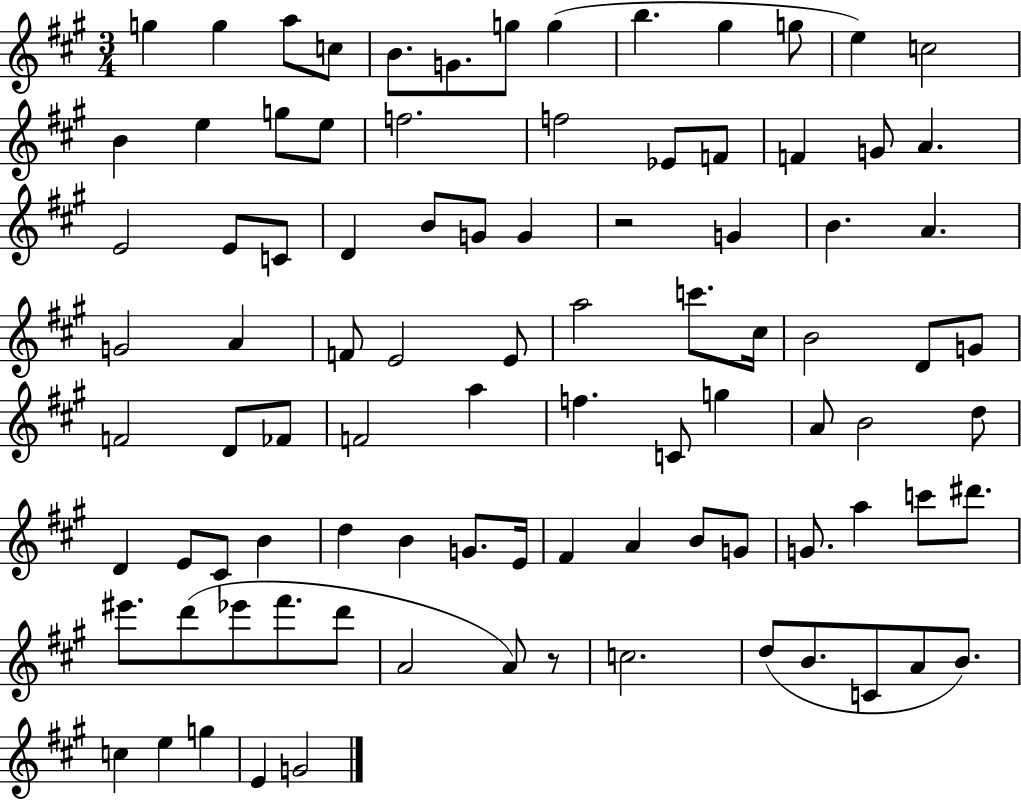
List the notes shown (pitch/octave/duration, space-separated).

G5/q G5/q A5/e C5/e B4/e. G4/e. G5/e G5/q B5/q. G#5/q G5/e E5/q C5/h B4/q E5/q G5/e E5/e F5/h. F5/h Eb4/e F4/e F4/q G4/e A4/q. E4/h E4/e C4/e D4/q B4/e G4/e G4/q R/h G4/q B4/q. A4/q. G4/h A4/q F4/e E4/h E4/e A5/h C6/e. C#5/s B4/h D4/e G4/e F4/h D4/e Fb4/e F4/h A5/q F5/q. C4/e G5/q A4/e B4/h D5/e D4/q E4/e C#4/e B4/q D5/q B4/q G4/e. E4/s F#4/q A4/q B4/e G4/e G4/e. A5/q C6/e D#6/e. E#6/e. D6/e Eb6/e F#6/e. D6/e A4/h A4/e R/e C5/h. D5/e B4/e. C4/e A4/e B4/e. C5/q E5/q G5/q E4/q G4/h